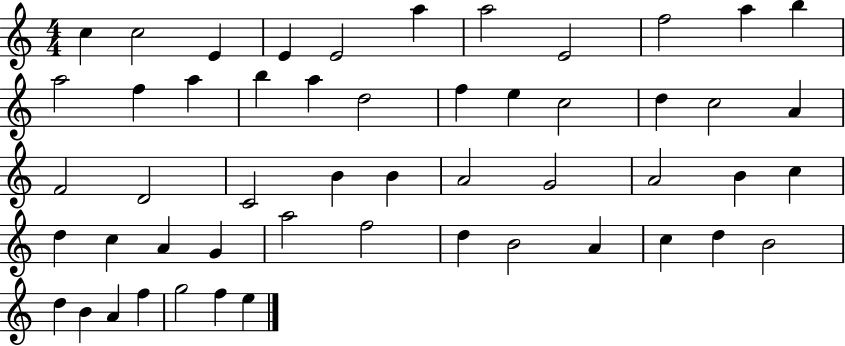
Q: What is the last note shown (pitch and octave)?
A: E5